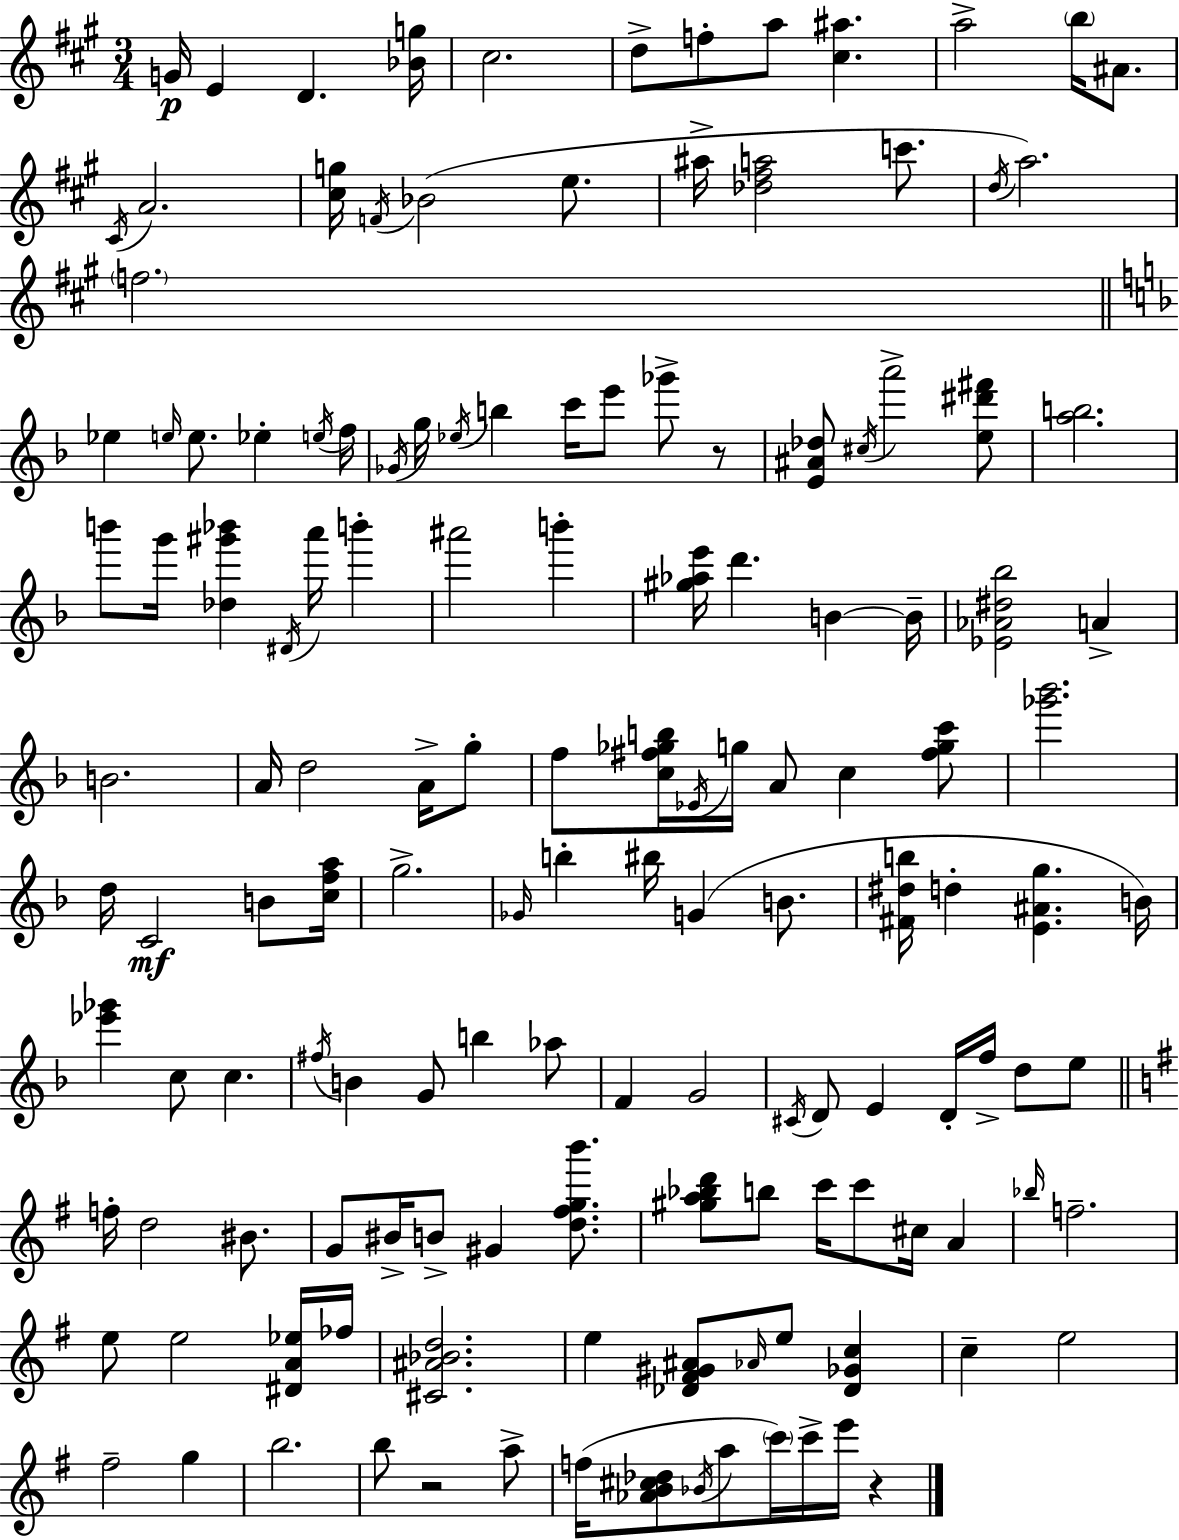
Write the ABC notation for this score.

X:1
T:
M:3/4
L:1/8
K:A
!p!=G/2 E2 D3 [_B=g]/2 | c6 | !accent!d .=f a [c^a]3 | !accent!a4 b/2 ^A3/2 |
{/C/2} A6 | [c=g]/2 {/=F/2} (_B4 e3/2 | !accent!^a/2 [_df=a]4 =c'3/2 | {/d/2} a6) |
=f6 ||
K:Dm
_e2 {=e/2} =e3/2 ._e2 {/=e/2} f/2 | {/_G/2} =g/2 {/_e/2} =b2 c'/2 =e' !accent!_g' z | [E^A_d] {/^c/2} !accent!=a'4 [e^d'^f'] | [a=b]6 |
=b' g'/2 [_d^g'_b']2 {/^D/2} a'/2 .=b'2 | ^a'4 .=b'2 | [^g_ae']/2 d'3 =B2- !tenuto!=B/2 | [_E_A^db]4 !accent!=A2 |
=B6 | A/2 d4 !accent!A/2 .g | f [c^f_g=b]/2 {/_E/2} =g/2 A c2 [^f=gc'] | [_g'b']6 |
d/2 !mf!C4 =B [cfa]/2 | !accent!g6 | {_G/2} .=b2 ^b/2 (=G2 =B3/2 | [^F^d=b]/2 .=d2 [E^Ag]3 =B/2) |
[_e'_g']2 c c3 | {/^f/2} =B2 G =b2 _a | F2 G4 | {/^C/2} D E2 .D/2 !accent!f/2 d e ||
K:G
.=f/2 d4 ^B3/2 | G !accent!^B/2 !accent!=B ^G2 [df=g=b']3/2 | [^ga_bd'] =b c'/2 c' ^c/2 A2 | {_b/2} !tenuto!=f6 |
e e4 [^DA_e]/2 _f/2 | [^C^A_Bd]6 | e2 [_DF^G^A] {_A/2} e [_D_Gc]2 | !tenuto!c2 e4 |
!tenuto!f4 g2 | b6 | b z4 !accent!a | (=f/2 [_AB^c_d] {/_B/2} =a =c'/2) !accent!=c'/2 e'/2 z2 |]